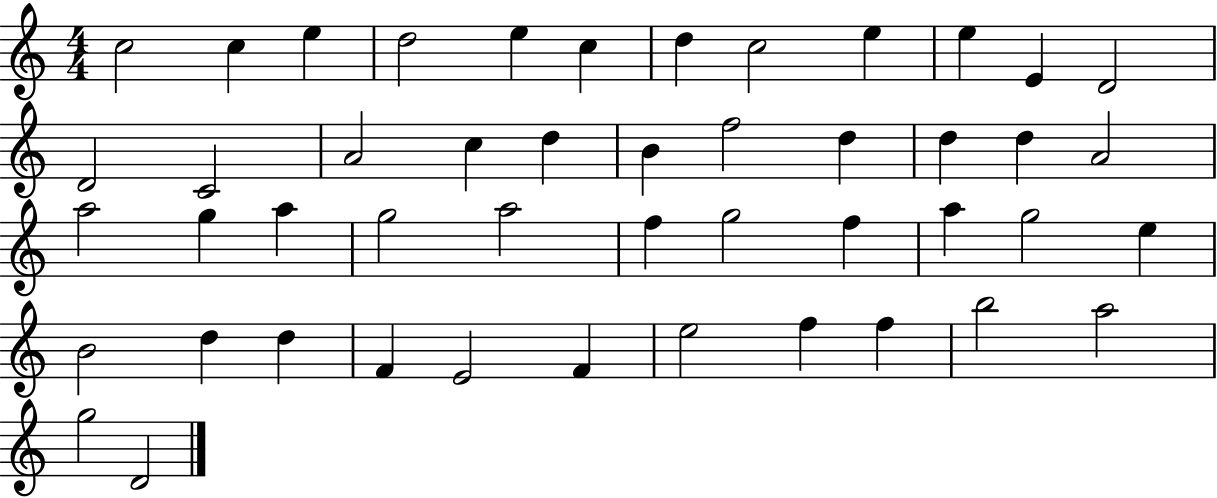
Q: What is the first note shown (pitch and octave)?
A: C5